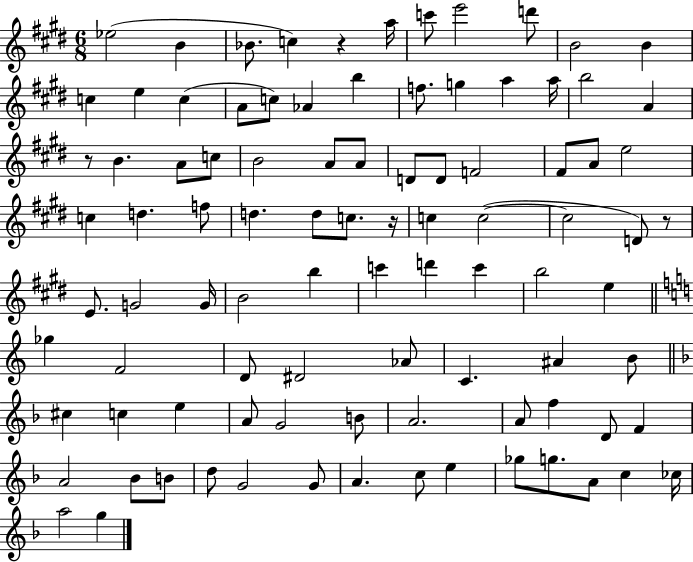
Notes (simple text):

Eb5/h B4/q Bb4/e. C5/q R/q A5/s C6/e E6/h D6/e B4/h B4/q C5/q E5/q C5/q A4/e C5/e Ab4/q B5/q F5/e. G5/q A5/q A5/s B5/h A4/q R/e B4/q. A4/e C5/e B4/h A4/e A4/e D4/e D4/e F4/h F#4/e A4/e E5/h C5/q D5/q. F5/e D5/q. D5/e C5/e. R/s C5/q C5/h C5/h D4/e R/e E4/e. G4/h G4/s B4/h B5/q C6/q D6/q C6/q B5/h E5/q Gb5/q F4/h D4/e D#4/h Ab4/e C4/q. A#4/q B4/e C#5/q C5/q E5/q A4/e G4/h B4/e A4/h. A4/e F5/q D4/e F4/q A4/h Bb4/e B4/e D5/e G4/h G4/e A4/q. C5/e E5/q Gb5/e G5/e. A4/e C5/q Cb5/s A5/h G5/q